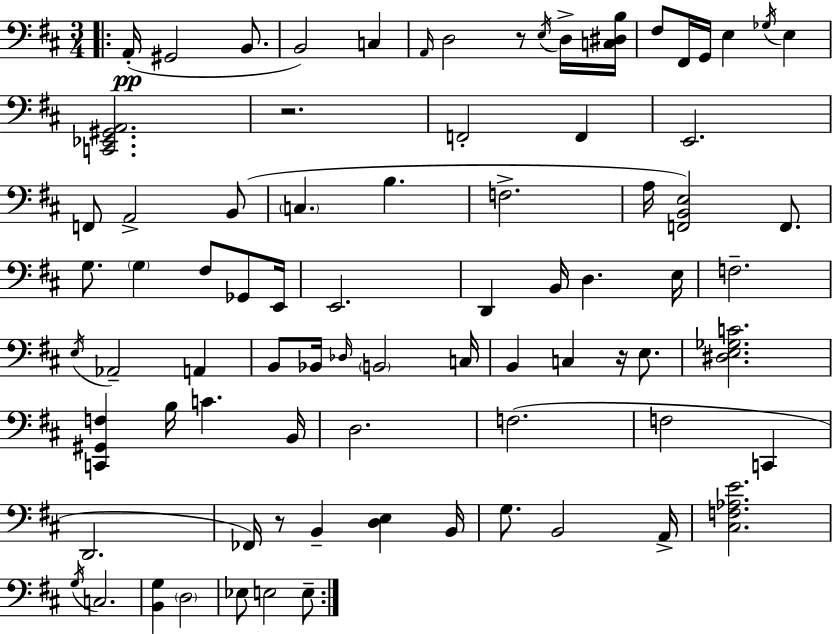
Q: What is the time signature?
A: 3/4